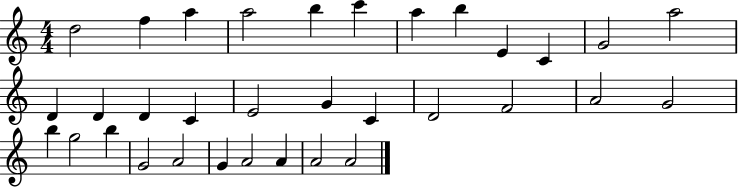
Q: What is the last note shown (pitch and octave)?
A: A4